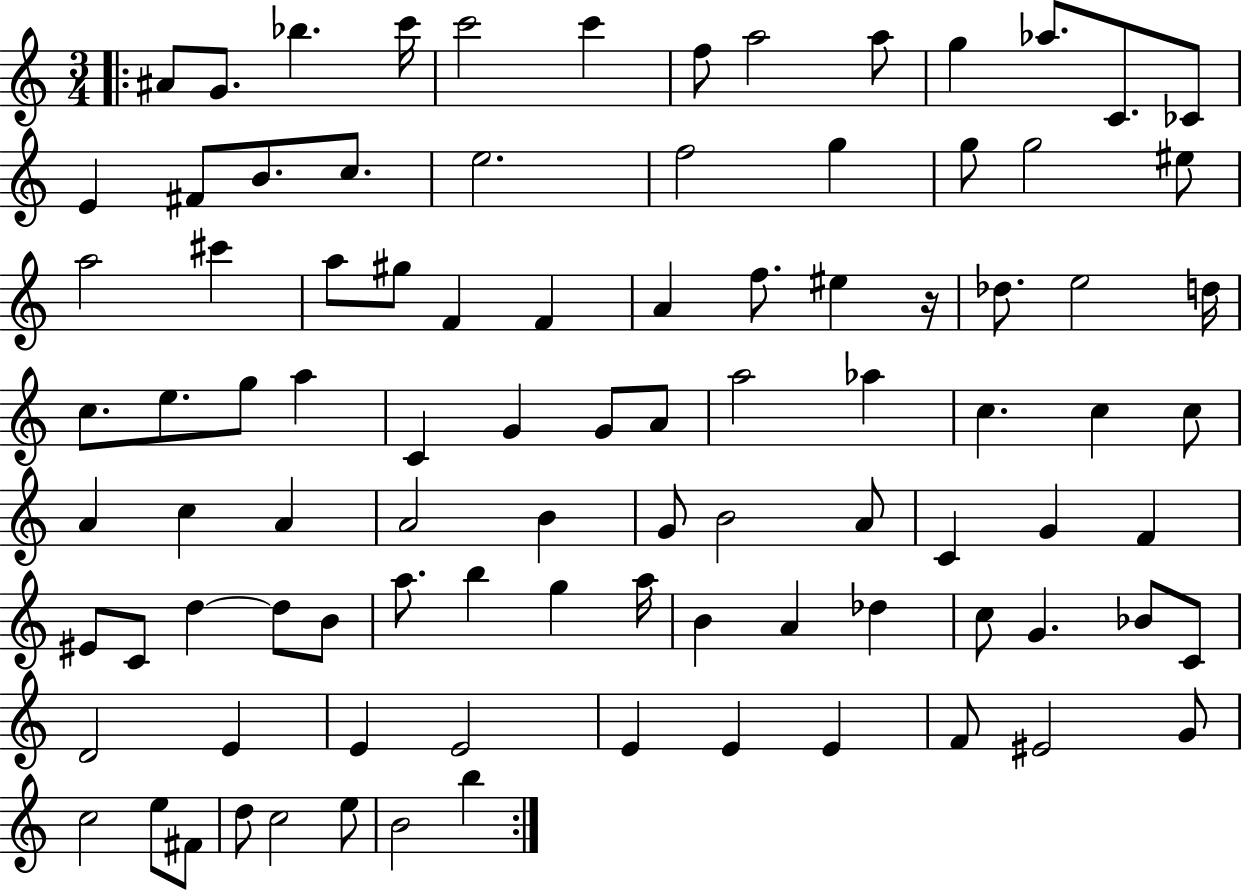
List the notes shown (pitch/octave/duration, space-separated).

A#4/e G4/e. Bb5/q. C6/s C6/h C6/q F5/e A5/h A5/e G5/q Ab5/e. C4/e. Cb4/e E4/q F#4/e B4/e. C5/e. E5/h. F5/h G5/q G5/e G5/h E#5/e A5/h C#6/q A5/e G#5/e F4/q F4/q A4/q F5/e. E#5/q R/s Db5/e. E5/h D5/s C5/e. E5/e. G5/e A5/q C4/q G4/q G4/e A4/e A5/h Ab5/q C5/q. C5/q C5/e A4/q C5/q A4/q A4/h B4/q G4/e B4/h A4/e C4/q G4/q F4/q E#4/e C4/e D5/q D5/e B4/e A5/e. B5/q G5/q A5/s B4/q A4/q Db5/q C5/e G4/q. Bb4/e C4/e D4/h E4/q E4/q E4/h E4/q E4/q E4/q F4/e E#4/h G4/e C5/h E5/e F#4/e D5/e C5/h E5/e B4/h B5/q